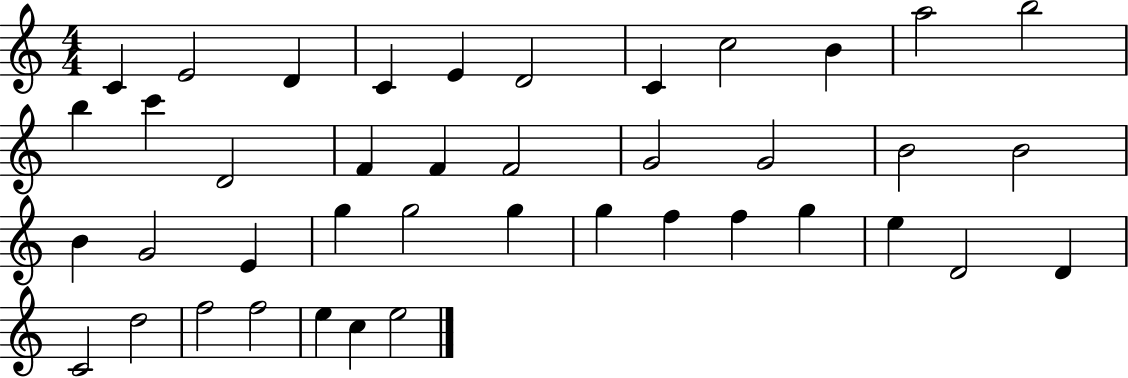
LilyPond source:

{
  \clef treble
  \numericTimeSignature
  \time 4/4
  \key c \major
  c'4 e'2 d'4 | c'4 e'4 d'2 | c'4 c''2 b'4 | a''2 b''2 | \break b''4 c'''4 d'2 | f'4 f'4 f'2 | g'2 g'2 | b'2 b'2 | \break b'4 g'2 e'4 | g''4 g''2 g''4 | g''4 f''4 f''4 g''4 | e''4 d'2 d'4 | \break c'2 d''2 | f''2 f''2 | e''4 c''4 e''2 | \bar "|."
}